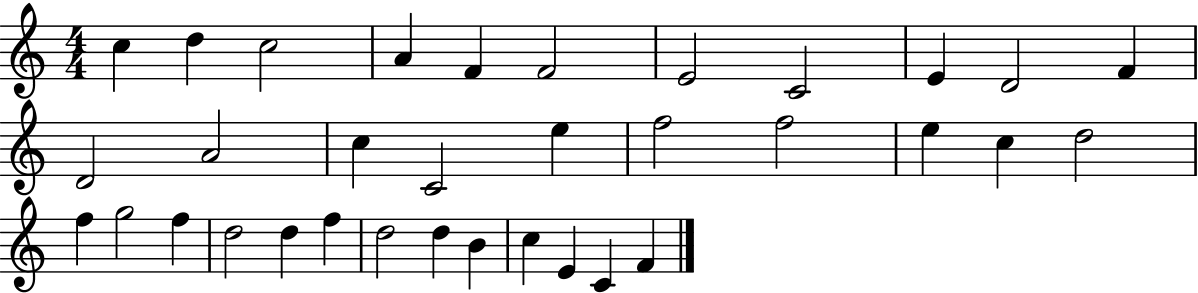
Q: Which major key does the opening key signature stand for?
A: C major